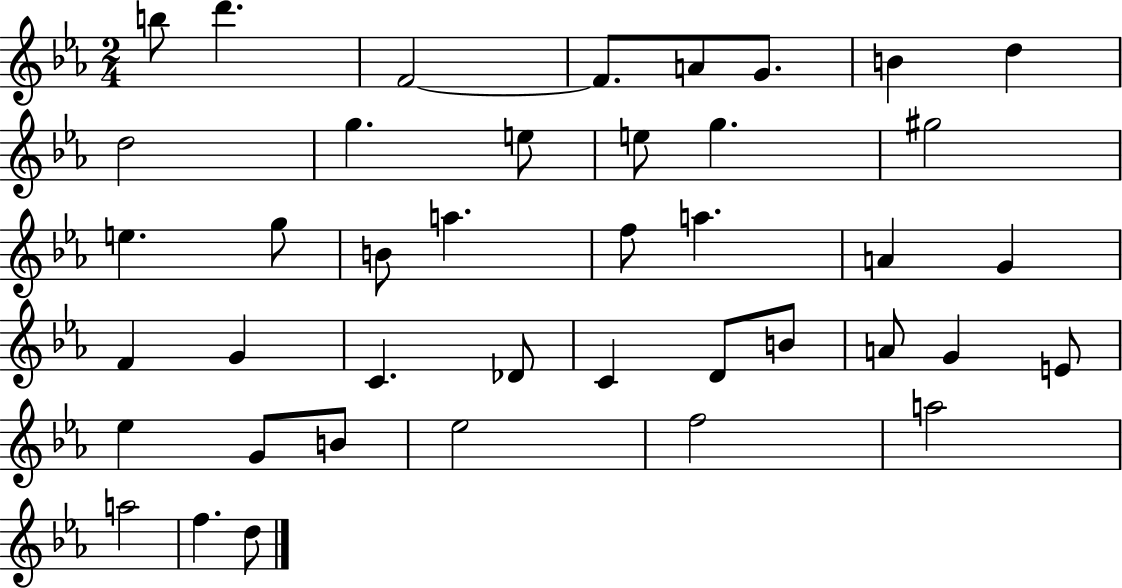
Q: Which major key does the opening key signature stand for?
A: Eb major